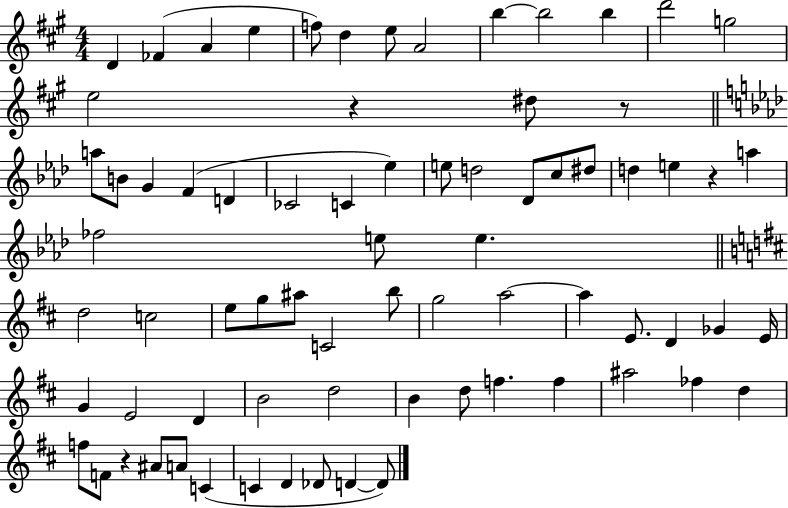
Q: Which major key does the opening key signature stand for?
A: A major